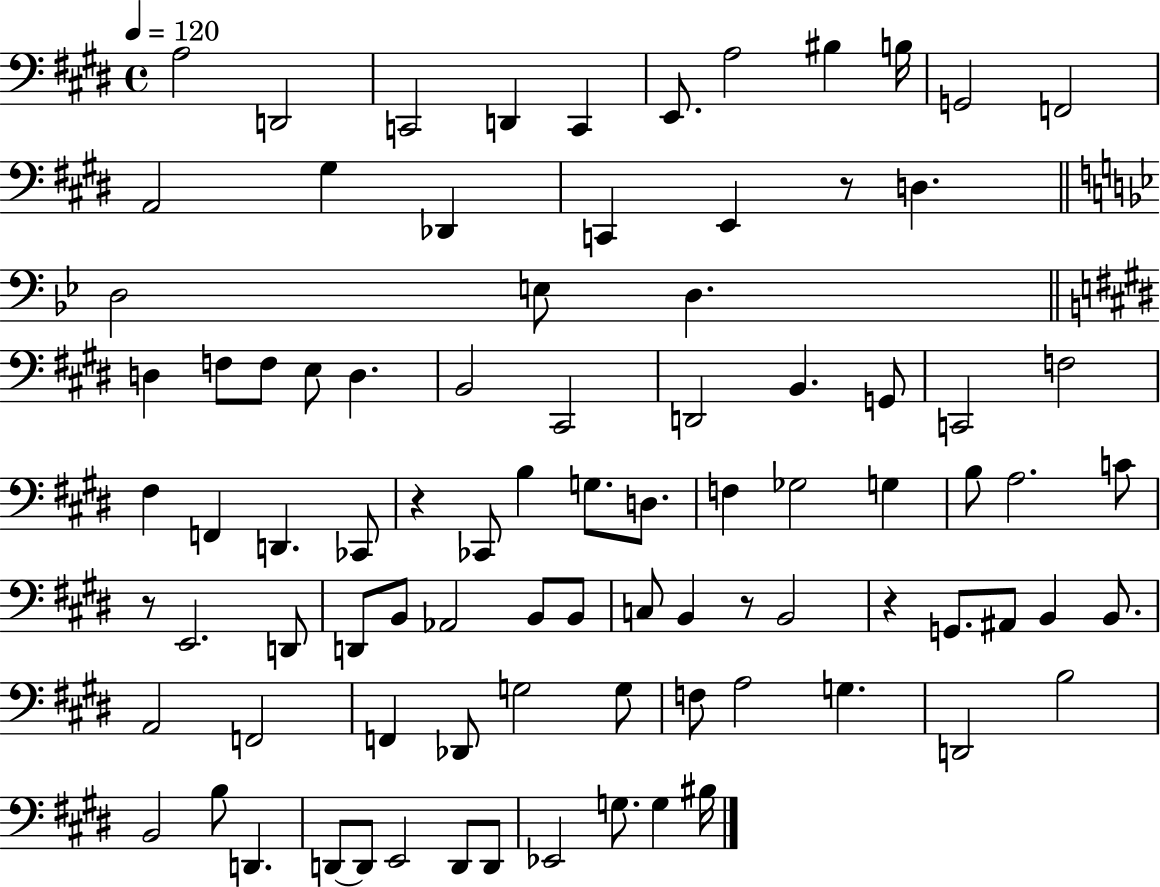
A3/h D2/h C2/h D2/q C2/q E2/e. A3/h B#3/q B3/s G2/h F2/h A2/h G#3/q Db2/q C2/q E2/q R/e D3/q. D3/h E3/e D3/q. D3/q F3/e F3/e E3/e D3/q. B2/h C#2/h D2/h B2/q. G2/e C2/h F3/h F#3/q F2/q D2/q. Cb2/e R/q Cb2/e B3/q G3/e. D3/e. F3/q Gb3/h G3/q B3/e A3/h. C4/e R/e E2/h. D2/e D2/e B2/e Ab2/h B2/e B2/e C3/e B2/q R/e B2/h R/q G2/e. A#2/e B2/q B2/e. A2/h F2/h F2/q Db2/e G3/h G3/e F3/e A3/h G3/q. D2/h B3/h B2/h B3/e D2/q. D2/e D2/e E2/h D2/e D2/e Eb2/h G3/e. G3/q B#3/s